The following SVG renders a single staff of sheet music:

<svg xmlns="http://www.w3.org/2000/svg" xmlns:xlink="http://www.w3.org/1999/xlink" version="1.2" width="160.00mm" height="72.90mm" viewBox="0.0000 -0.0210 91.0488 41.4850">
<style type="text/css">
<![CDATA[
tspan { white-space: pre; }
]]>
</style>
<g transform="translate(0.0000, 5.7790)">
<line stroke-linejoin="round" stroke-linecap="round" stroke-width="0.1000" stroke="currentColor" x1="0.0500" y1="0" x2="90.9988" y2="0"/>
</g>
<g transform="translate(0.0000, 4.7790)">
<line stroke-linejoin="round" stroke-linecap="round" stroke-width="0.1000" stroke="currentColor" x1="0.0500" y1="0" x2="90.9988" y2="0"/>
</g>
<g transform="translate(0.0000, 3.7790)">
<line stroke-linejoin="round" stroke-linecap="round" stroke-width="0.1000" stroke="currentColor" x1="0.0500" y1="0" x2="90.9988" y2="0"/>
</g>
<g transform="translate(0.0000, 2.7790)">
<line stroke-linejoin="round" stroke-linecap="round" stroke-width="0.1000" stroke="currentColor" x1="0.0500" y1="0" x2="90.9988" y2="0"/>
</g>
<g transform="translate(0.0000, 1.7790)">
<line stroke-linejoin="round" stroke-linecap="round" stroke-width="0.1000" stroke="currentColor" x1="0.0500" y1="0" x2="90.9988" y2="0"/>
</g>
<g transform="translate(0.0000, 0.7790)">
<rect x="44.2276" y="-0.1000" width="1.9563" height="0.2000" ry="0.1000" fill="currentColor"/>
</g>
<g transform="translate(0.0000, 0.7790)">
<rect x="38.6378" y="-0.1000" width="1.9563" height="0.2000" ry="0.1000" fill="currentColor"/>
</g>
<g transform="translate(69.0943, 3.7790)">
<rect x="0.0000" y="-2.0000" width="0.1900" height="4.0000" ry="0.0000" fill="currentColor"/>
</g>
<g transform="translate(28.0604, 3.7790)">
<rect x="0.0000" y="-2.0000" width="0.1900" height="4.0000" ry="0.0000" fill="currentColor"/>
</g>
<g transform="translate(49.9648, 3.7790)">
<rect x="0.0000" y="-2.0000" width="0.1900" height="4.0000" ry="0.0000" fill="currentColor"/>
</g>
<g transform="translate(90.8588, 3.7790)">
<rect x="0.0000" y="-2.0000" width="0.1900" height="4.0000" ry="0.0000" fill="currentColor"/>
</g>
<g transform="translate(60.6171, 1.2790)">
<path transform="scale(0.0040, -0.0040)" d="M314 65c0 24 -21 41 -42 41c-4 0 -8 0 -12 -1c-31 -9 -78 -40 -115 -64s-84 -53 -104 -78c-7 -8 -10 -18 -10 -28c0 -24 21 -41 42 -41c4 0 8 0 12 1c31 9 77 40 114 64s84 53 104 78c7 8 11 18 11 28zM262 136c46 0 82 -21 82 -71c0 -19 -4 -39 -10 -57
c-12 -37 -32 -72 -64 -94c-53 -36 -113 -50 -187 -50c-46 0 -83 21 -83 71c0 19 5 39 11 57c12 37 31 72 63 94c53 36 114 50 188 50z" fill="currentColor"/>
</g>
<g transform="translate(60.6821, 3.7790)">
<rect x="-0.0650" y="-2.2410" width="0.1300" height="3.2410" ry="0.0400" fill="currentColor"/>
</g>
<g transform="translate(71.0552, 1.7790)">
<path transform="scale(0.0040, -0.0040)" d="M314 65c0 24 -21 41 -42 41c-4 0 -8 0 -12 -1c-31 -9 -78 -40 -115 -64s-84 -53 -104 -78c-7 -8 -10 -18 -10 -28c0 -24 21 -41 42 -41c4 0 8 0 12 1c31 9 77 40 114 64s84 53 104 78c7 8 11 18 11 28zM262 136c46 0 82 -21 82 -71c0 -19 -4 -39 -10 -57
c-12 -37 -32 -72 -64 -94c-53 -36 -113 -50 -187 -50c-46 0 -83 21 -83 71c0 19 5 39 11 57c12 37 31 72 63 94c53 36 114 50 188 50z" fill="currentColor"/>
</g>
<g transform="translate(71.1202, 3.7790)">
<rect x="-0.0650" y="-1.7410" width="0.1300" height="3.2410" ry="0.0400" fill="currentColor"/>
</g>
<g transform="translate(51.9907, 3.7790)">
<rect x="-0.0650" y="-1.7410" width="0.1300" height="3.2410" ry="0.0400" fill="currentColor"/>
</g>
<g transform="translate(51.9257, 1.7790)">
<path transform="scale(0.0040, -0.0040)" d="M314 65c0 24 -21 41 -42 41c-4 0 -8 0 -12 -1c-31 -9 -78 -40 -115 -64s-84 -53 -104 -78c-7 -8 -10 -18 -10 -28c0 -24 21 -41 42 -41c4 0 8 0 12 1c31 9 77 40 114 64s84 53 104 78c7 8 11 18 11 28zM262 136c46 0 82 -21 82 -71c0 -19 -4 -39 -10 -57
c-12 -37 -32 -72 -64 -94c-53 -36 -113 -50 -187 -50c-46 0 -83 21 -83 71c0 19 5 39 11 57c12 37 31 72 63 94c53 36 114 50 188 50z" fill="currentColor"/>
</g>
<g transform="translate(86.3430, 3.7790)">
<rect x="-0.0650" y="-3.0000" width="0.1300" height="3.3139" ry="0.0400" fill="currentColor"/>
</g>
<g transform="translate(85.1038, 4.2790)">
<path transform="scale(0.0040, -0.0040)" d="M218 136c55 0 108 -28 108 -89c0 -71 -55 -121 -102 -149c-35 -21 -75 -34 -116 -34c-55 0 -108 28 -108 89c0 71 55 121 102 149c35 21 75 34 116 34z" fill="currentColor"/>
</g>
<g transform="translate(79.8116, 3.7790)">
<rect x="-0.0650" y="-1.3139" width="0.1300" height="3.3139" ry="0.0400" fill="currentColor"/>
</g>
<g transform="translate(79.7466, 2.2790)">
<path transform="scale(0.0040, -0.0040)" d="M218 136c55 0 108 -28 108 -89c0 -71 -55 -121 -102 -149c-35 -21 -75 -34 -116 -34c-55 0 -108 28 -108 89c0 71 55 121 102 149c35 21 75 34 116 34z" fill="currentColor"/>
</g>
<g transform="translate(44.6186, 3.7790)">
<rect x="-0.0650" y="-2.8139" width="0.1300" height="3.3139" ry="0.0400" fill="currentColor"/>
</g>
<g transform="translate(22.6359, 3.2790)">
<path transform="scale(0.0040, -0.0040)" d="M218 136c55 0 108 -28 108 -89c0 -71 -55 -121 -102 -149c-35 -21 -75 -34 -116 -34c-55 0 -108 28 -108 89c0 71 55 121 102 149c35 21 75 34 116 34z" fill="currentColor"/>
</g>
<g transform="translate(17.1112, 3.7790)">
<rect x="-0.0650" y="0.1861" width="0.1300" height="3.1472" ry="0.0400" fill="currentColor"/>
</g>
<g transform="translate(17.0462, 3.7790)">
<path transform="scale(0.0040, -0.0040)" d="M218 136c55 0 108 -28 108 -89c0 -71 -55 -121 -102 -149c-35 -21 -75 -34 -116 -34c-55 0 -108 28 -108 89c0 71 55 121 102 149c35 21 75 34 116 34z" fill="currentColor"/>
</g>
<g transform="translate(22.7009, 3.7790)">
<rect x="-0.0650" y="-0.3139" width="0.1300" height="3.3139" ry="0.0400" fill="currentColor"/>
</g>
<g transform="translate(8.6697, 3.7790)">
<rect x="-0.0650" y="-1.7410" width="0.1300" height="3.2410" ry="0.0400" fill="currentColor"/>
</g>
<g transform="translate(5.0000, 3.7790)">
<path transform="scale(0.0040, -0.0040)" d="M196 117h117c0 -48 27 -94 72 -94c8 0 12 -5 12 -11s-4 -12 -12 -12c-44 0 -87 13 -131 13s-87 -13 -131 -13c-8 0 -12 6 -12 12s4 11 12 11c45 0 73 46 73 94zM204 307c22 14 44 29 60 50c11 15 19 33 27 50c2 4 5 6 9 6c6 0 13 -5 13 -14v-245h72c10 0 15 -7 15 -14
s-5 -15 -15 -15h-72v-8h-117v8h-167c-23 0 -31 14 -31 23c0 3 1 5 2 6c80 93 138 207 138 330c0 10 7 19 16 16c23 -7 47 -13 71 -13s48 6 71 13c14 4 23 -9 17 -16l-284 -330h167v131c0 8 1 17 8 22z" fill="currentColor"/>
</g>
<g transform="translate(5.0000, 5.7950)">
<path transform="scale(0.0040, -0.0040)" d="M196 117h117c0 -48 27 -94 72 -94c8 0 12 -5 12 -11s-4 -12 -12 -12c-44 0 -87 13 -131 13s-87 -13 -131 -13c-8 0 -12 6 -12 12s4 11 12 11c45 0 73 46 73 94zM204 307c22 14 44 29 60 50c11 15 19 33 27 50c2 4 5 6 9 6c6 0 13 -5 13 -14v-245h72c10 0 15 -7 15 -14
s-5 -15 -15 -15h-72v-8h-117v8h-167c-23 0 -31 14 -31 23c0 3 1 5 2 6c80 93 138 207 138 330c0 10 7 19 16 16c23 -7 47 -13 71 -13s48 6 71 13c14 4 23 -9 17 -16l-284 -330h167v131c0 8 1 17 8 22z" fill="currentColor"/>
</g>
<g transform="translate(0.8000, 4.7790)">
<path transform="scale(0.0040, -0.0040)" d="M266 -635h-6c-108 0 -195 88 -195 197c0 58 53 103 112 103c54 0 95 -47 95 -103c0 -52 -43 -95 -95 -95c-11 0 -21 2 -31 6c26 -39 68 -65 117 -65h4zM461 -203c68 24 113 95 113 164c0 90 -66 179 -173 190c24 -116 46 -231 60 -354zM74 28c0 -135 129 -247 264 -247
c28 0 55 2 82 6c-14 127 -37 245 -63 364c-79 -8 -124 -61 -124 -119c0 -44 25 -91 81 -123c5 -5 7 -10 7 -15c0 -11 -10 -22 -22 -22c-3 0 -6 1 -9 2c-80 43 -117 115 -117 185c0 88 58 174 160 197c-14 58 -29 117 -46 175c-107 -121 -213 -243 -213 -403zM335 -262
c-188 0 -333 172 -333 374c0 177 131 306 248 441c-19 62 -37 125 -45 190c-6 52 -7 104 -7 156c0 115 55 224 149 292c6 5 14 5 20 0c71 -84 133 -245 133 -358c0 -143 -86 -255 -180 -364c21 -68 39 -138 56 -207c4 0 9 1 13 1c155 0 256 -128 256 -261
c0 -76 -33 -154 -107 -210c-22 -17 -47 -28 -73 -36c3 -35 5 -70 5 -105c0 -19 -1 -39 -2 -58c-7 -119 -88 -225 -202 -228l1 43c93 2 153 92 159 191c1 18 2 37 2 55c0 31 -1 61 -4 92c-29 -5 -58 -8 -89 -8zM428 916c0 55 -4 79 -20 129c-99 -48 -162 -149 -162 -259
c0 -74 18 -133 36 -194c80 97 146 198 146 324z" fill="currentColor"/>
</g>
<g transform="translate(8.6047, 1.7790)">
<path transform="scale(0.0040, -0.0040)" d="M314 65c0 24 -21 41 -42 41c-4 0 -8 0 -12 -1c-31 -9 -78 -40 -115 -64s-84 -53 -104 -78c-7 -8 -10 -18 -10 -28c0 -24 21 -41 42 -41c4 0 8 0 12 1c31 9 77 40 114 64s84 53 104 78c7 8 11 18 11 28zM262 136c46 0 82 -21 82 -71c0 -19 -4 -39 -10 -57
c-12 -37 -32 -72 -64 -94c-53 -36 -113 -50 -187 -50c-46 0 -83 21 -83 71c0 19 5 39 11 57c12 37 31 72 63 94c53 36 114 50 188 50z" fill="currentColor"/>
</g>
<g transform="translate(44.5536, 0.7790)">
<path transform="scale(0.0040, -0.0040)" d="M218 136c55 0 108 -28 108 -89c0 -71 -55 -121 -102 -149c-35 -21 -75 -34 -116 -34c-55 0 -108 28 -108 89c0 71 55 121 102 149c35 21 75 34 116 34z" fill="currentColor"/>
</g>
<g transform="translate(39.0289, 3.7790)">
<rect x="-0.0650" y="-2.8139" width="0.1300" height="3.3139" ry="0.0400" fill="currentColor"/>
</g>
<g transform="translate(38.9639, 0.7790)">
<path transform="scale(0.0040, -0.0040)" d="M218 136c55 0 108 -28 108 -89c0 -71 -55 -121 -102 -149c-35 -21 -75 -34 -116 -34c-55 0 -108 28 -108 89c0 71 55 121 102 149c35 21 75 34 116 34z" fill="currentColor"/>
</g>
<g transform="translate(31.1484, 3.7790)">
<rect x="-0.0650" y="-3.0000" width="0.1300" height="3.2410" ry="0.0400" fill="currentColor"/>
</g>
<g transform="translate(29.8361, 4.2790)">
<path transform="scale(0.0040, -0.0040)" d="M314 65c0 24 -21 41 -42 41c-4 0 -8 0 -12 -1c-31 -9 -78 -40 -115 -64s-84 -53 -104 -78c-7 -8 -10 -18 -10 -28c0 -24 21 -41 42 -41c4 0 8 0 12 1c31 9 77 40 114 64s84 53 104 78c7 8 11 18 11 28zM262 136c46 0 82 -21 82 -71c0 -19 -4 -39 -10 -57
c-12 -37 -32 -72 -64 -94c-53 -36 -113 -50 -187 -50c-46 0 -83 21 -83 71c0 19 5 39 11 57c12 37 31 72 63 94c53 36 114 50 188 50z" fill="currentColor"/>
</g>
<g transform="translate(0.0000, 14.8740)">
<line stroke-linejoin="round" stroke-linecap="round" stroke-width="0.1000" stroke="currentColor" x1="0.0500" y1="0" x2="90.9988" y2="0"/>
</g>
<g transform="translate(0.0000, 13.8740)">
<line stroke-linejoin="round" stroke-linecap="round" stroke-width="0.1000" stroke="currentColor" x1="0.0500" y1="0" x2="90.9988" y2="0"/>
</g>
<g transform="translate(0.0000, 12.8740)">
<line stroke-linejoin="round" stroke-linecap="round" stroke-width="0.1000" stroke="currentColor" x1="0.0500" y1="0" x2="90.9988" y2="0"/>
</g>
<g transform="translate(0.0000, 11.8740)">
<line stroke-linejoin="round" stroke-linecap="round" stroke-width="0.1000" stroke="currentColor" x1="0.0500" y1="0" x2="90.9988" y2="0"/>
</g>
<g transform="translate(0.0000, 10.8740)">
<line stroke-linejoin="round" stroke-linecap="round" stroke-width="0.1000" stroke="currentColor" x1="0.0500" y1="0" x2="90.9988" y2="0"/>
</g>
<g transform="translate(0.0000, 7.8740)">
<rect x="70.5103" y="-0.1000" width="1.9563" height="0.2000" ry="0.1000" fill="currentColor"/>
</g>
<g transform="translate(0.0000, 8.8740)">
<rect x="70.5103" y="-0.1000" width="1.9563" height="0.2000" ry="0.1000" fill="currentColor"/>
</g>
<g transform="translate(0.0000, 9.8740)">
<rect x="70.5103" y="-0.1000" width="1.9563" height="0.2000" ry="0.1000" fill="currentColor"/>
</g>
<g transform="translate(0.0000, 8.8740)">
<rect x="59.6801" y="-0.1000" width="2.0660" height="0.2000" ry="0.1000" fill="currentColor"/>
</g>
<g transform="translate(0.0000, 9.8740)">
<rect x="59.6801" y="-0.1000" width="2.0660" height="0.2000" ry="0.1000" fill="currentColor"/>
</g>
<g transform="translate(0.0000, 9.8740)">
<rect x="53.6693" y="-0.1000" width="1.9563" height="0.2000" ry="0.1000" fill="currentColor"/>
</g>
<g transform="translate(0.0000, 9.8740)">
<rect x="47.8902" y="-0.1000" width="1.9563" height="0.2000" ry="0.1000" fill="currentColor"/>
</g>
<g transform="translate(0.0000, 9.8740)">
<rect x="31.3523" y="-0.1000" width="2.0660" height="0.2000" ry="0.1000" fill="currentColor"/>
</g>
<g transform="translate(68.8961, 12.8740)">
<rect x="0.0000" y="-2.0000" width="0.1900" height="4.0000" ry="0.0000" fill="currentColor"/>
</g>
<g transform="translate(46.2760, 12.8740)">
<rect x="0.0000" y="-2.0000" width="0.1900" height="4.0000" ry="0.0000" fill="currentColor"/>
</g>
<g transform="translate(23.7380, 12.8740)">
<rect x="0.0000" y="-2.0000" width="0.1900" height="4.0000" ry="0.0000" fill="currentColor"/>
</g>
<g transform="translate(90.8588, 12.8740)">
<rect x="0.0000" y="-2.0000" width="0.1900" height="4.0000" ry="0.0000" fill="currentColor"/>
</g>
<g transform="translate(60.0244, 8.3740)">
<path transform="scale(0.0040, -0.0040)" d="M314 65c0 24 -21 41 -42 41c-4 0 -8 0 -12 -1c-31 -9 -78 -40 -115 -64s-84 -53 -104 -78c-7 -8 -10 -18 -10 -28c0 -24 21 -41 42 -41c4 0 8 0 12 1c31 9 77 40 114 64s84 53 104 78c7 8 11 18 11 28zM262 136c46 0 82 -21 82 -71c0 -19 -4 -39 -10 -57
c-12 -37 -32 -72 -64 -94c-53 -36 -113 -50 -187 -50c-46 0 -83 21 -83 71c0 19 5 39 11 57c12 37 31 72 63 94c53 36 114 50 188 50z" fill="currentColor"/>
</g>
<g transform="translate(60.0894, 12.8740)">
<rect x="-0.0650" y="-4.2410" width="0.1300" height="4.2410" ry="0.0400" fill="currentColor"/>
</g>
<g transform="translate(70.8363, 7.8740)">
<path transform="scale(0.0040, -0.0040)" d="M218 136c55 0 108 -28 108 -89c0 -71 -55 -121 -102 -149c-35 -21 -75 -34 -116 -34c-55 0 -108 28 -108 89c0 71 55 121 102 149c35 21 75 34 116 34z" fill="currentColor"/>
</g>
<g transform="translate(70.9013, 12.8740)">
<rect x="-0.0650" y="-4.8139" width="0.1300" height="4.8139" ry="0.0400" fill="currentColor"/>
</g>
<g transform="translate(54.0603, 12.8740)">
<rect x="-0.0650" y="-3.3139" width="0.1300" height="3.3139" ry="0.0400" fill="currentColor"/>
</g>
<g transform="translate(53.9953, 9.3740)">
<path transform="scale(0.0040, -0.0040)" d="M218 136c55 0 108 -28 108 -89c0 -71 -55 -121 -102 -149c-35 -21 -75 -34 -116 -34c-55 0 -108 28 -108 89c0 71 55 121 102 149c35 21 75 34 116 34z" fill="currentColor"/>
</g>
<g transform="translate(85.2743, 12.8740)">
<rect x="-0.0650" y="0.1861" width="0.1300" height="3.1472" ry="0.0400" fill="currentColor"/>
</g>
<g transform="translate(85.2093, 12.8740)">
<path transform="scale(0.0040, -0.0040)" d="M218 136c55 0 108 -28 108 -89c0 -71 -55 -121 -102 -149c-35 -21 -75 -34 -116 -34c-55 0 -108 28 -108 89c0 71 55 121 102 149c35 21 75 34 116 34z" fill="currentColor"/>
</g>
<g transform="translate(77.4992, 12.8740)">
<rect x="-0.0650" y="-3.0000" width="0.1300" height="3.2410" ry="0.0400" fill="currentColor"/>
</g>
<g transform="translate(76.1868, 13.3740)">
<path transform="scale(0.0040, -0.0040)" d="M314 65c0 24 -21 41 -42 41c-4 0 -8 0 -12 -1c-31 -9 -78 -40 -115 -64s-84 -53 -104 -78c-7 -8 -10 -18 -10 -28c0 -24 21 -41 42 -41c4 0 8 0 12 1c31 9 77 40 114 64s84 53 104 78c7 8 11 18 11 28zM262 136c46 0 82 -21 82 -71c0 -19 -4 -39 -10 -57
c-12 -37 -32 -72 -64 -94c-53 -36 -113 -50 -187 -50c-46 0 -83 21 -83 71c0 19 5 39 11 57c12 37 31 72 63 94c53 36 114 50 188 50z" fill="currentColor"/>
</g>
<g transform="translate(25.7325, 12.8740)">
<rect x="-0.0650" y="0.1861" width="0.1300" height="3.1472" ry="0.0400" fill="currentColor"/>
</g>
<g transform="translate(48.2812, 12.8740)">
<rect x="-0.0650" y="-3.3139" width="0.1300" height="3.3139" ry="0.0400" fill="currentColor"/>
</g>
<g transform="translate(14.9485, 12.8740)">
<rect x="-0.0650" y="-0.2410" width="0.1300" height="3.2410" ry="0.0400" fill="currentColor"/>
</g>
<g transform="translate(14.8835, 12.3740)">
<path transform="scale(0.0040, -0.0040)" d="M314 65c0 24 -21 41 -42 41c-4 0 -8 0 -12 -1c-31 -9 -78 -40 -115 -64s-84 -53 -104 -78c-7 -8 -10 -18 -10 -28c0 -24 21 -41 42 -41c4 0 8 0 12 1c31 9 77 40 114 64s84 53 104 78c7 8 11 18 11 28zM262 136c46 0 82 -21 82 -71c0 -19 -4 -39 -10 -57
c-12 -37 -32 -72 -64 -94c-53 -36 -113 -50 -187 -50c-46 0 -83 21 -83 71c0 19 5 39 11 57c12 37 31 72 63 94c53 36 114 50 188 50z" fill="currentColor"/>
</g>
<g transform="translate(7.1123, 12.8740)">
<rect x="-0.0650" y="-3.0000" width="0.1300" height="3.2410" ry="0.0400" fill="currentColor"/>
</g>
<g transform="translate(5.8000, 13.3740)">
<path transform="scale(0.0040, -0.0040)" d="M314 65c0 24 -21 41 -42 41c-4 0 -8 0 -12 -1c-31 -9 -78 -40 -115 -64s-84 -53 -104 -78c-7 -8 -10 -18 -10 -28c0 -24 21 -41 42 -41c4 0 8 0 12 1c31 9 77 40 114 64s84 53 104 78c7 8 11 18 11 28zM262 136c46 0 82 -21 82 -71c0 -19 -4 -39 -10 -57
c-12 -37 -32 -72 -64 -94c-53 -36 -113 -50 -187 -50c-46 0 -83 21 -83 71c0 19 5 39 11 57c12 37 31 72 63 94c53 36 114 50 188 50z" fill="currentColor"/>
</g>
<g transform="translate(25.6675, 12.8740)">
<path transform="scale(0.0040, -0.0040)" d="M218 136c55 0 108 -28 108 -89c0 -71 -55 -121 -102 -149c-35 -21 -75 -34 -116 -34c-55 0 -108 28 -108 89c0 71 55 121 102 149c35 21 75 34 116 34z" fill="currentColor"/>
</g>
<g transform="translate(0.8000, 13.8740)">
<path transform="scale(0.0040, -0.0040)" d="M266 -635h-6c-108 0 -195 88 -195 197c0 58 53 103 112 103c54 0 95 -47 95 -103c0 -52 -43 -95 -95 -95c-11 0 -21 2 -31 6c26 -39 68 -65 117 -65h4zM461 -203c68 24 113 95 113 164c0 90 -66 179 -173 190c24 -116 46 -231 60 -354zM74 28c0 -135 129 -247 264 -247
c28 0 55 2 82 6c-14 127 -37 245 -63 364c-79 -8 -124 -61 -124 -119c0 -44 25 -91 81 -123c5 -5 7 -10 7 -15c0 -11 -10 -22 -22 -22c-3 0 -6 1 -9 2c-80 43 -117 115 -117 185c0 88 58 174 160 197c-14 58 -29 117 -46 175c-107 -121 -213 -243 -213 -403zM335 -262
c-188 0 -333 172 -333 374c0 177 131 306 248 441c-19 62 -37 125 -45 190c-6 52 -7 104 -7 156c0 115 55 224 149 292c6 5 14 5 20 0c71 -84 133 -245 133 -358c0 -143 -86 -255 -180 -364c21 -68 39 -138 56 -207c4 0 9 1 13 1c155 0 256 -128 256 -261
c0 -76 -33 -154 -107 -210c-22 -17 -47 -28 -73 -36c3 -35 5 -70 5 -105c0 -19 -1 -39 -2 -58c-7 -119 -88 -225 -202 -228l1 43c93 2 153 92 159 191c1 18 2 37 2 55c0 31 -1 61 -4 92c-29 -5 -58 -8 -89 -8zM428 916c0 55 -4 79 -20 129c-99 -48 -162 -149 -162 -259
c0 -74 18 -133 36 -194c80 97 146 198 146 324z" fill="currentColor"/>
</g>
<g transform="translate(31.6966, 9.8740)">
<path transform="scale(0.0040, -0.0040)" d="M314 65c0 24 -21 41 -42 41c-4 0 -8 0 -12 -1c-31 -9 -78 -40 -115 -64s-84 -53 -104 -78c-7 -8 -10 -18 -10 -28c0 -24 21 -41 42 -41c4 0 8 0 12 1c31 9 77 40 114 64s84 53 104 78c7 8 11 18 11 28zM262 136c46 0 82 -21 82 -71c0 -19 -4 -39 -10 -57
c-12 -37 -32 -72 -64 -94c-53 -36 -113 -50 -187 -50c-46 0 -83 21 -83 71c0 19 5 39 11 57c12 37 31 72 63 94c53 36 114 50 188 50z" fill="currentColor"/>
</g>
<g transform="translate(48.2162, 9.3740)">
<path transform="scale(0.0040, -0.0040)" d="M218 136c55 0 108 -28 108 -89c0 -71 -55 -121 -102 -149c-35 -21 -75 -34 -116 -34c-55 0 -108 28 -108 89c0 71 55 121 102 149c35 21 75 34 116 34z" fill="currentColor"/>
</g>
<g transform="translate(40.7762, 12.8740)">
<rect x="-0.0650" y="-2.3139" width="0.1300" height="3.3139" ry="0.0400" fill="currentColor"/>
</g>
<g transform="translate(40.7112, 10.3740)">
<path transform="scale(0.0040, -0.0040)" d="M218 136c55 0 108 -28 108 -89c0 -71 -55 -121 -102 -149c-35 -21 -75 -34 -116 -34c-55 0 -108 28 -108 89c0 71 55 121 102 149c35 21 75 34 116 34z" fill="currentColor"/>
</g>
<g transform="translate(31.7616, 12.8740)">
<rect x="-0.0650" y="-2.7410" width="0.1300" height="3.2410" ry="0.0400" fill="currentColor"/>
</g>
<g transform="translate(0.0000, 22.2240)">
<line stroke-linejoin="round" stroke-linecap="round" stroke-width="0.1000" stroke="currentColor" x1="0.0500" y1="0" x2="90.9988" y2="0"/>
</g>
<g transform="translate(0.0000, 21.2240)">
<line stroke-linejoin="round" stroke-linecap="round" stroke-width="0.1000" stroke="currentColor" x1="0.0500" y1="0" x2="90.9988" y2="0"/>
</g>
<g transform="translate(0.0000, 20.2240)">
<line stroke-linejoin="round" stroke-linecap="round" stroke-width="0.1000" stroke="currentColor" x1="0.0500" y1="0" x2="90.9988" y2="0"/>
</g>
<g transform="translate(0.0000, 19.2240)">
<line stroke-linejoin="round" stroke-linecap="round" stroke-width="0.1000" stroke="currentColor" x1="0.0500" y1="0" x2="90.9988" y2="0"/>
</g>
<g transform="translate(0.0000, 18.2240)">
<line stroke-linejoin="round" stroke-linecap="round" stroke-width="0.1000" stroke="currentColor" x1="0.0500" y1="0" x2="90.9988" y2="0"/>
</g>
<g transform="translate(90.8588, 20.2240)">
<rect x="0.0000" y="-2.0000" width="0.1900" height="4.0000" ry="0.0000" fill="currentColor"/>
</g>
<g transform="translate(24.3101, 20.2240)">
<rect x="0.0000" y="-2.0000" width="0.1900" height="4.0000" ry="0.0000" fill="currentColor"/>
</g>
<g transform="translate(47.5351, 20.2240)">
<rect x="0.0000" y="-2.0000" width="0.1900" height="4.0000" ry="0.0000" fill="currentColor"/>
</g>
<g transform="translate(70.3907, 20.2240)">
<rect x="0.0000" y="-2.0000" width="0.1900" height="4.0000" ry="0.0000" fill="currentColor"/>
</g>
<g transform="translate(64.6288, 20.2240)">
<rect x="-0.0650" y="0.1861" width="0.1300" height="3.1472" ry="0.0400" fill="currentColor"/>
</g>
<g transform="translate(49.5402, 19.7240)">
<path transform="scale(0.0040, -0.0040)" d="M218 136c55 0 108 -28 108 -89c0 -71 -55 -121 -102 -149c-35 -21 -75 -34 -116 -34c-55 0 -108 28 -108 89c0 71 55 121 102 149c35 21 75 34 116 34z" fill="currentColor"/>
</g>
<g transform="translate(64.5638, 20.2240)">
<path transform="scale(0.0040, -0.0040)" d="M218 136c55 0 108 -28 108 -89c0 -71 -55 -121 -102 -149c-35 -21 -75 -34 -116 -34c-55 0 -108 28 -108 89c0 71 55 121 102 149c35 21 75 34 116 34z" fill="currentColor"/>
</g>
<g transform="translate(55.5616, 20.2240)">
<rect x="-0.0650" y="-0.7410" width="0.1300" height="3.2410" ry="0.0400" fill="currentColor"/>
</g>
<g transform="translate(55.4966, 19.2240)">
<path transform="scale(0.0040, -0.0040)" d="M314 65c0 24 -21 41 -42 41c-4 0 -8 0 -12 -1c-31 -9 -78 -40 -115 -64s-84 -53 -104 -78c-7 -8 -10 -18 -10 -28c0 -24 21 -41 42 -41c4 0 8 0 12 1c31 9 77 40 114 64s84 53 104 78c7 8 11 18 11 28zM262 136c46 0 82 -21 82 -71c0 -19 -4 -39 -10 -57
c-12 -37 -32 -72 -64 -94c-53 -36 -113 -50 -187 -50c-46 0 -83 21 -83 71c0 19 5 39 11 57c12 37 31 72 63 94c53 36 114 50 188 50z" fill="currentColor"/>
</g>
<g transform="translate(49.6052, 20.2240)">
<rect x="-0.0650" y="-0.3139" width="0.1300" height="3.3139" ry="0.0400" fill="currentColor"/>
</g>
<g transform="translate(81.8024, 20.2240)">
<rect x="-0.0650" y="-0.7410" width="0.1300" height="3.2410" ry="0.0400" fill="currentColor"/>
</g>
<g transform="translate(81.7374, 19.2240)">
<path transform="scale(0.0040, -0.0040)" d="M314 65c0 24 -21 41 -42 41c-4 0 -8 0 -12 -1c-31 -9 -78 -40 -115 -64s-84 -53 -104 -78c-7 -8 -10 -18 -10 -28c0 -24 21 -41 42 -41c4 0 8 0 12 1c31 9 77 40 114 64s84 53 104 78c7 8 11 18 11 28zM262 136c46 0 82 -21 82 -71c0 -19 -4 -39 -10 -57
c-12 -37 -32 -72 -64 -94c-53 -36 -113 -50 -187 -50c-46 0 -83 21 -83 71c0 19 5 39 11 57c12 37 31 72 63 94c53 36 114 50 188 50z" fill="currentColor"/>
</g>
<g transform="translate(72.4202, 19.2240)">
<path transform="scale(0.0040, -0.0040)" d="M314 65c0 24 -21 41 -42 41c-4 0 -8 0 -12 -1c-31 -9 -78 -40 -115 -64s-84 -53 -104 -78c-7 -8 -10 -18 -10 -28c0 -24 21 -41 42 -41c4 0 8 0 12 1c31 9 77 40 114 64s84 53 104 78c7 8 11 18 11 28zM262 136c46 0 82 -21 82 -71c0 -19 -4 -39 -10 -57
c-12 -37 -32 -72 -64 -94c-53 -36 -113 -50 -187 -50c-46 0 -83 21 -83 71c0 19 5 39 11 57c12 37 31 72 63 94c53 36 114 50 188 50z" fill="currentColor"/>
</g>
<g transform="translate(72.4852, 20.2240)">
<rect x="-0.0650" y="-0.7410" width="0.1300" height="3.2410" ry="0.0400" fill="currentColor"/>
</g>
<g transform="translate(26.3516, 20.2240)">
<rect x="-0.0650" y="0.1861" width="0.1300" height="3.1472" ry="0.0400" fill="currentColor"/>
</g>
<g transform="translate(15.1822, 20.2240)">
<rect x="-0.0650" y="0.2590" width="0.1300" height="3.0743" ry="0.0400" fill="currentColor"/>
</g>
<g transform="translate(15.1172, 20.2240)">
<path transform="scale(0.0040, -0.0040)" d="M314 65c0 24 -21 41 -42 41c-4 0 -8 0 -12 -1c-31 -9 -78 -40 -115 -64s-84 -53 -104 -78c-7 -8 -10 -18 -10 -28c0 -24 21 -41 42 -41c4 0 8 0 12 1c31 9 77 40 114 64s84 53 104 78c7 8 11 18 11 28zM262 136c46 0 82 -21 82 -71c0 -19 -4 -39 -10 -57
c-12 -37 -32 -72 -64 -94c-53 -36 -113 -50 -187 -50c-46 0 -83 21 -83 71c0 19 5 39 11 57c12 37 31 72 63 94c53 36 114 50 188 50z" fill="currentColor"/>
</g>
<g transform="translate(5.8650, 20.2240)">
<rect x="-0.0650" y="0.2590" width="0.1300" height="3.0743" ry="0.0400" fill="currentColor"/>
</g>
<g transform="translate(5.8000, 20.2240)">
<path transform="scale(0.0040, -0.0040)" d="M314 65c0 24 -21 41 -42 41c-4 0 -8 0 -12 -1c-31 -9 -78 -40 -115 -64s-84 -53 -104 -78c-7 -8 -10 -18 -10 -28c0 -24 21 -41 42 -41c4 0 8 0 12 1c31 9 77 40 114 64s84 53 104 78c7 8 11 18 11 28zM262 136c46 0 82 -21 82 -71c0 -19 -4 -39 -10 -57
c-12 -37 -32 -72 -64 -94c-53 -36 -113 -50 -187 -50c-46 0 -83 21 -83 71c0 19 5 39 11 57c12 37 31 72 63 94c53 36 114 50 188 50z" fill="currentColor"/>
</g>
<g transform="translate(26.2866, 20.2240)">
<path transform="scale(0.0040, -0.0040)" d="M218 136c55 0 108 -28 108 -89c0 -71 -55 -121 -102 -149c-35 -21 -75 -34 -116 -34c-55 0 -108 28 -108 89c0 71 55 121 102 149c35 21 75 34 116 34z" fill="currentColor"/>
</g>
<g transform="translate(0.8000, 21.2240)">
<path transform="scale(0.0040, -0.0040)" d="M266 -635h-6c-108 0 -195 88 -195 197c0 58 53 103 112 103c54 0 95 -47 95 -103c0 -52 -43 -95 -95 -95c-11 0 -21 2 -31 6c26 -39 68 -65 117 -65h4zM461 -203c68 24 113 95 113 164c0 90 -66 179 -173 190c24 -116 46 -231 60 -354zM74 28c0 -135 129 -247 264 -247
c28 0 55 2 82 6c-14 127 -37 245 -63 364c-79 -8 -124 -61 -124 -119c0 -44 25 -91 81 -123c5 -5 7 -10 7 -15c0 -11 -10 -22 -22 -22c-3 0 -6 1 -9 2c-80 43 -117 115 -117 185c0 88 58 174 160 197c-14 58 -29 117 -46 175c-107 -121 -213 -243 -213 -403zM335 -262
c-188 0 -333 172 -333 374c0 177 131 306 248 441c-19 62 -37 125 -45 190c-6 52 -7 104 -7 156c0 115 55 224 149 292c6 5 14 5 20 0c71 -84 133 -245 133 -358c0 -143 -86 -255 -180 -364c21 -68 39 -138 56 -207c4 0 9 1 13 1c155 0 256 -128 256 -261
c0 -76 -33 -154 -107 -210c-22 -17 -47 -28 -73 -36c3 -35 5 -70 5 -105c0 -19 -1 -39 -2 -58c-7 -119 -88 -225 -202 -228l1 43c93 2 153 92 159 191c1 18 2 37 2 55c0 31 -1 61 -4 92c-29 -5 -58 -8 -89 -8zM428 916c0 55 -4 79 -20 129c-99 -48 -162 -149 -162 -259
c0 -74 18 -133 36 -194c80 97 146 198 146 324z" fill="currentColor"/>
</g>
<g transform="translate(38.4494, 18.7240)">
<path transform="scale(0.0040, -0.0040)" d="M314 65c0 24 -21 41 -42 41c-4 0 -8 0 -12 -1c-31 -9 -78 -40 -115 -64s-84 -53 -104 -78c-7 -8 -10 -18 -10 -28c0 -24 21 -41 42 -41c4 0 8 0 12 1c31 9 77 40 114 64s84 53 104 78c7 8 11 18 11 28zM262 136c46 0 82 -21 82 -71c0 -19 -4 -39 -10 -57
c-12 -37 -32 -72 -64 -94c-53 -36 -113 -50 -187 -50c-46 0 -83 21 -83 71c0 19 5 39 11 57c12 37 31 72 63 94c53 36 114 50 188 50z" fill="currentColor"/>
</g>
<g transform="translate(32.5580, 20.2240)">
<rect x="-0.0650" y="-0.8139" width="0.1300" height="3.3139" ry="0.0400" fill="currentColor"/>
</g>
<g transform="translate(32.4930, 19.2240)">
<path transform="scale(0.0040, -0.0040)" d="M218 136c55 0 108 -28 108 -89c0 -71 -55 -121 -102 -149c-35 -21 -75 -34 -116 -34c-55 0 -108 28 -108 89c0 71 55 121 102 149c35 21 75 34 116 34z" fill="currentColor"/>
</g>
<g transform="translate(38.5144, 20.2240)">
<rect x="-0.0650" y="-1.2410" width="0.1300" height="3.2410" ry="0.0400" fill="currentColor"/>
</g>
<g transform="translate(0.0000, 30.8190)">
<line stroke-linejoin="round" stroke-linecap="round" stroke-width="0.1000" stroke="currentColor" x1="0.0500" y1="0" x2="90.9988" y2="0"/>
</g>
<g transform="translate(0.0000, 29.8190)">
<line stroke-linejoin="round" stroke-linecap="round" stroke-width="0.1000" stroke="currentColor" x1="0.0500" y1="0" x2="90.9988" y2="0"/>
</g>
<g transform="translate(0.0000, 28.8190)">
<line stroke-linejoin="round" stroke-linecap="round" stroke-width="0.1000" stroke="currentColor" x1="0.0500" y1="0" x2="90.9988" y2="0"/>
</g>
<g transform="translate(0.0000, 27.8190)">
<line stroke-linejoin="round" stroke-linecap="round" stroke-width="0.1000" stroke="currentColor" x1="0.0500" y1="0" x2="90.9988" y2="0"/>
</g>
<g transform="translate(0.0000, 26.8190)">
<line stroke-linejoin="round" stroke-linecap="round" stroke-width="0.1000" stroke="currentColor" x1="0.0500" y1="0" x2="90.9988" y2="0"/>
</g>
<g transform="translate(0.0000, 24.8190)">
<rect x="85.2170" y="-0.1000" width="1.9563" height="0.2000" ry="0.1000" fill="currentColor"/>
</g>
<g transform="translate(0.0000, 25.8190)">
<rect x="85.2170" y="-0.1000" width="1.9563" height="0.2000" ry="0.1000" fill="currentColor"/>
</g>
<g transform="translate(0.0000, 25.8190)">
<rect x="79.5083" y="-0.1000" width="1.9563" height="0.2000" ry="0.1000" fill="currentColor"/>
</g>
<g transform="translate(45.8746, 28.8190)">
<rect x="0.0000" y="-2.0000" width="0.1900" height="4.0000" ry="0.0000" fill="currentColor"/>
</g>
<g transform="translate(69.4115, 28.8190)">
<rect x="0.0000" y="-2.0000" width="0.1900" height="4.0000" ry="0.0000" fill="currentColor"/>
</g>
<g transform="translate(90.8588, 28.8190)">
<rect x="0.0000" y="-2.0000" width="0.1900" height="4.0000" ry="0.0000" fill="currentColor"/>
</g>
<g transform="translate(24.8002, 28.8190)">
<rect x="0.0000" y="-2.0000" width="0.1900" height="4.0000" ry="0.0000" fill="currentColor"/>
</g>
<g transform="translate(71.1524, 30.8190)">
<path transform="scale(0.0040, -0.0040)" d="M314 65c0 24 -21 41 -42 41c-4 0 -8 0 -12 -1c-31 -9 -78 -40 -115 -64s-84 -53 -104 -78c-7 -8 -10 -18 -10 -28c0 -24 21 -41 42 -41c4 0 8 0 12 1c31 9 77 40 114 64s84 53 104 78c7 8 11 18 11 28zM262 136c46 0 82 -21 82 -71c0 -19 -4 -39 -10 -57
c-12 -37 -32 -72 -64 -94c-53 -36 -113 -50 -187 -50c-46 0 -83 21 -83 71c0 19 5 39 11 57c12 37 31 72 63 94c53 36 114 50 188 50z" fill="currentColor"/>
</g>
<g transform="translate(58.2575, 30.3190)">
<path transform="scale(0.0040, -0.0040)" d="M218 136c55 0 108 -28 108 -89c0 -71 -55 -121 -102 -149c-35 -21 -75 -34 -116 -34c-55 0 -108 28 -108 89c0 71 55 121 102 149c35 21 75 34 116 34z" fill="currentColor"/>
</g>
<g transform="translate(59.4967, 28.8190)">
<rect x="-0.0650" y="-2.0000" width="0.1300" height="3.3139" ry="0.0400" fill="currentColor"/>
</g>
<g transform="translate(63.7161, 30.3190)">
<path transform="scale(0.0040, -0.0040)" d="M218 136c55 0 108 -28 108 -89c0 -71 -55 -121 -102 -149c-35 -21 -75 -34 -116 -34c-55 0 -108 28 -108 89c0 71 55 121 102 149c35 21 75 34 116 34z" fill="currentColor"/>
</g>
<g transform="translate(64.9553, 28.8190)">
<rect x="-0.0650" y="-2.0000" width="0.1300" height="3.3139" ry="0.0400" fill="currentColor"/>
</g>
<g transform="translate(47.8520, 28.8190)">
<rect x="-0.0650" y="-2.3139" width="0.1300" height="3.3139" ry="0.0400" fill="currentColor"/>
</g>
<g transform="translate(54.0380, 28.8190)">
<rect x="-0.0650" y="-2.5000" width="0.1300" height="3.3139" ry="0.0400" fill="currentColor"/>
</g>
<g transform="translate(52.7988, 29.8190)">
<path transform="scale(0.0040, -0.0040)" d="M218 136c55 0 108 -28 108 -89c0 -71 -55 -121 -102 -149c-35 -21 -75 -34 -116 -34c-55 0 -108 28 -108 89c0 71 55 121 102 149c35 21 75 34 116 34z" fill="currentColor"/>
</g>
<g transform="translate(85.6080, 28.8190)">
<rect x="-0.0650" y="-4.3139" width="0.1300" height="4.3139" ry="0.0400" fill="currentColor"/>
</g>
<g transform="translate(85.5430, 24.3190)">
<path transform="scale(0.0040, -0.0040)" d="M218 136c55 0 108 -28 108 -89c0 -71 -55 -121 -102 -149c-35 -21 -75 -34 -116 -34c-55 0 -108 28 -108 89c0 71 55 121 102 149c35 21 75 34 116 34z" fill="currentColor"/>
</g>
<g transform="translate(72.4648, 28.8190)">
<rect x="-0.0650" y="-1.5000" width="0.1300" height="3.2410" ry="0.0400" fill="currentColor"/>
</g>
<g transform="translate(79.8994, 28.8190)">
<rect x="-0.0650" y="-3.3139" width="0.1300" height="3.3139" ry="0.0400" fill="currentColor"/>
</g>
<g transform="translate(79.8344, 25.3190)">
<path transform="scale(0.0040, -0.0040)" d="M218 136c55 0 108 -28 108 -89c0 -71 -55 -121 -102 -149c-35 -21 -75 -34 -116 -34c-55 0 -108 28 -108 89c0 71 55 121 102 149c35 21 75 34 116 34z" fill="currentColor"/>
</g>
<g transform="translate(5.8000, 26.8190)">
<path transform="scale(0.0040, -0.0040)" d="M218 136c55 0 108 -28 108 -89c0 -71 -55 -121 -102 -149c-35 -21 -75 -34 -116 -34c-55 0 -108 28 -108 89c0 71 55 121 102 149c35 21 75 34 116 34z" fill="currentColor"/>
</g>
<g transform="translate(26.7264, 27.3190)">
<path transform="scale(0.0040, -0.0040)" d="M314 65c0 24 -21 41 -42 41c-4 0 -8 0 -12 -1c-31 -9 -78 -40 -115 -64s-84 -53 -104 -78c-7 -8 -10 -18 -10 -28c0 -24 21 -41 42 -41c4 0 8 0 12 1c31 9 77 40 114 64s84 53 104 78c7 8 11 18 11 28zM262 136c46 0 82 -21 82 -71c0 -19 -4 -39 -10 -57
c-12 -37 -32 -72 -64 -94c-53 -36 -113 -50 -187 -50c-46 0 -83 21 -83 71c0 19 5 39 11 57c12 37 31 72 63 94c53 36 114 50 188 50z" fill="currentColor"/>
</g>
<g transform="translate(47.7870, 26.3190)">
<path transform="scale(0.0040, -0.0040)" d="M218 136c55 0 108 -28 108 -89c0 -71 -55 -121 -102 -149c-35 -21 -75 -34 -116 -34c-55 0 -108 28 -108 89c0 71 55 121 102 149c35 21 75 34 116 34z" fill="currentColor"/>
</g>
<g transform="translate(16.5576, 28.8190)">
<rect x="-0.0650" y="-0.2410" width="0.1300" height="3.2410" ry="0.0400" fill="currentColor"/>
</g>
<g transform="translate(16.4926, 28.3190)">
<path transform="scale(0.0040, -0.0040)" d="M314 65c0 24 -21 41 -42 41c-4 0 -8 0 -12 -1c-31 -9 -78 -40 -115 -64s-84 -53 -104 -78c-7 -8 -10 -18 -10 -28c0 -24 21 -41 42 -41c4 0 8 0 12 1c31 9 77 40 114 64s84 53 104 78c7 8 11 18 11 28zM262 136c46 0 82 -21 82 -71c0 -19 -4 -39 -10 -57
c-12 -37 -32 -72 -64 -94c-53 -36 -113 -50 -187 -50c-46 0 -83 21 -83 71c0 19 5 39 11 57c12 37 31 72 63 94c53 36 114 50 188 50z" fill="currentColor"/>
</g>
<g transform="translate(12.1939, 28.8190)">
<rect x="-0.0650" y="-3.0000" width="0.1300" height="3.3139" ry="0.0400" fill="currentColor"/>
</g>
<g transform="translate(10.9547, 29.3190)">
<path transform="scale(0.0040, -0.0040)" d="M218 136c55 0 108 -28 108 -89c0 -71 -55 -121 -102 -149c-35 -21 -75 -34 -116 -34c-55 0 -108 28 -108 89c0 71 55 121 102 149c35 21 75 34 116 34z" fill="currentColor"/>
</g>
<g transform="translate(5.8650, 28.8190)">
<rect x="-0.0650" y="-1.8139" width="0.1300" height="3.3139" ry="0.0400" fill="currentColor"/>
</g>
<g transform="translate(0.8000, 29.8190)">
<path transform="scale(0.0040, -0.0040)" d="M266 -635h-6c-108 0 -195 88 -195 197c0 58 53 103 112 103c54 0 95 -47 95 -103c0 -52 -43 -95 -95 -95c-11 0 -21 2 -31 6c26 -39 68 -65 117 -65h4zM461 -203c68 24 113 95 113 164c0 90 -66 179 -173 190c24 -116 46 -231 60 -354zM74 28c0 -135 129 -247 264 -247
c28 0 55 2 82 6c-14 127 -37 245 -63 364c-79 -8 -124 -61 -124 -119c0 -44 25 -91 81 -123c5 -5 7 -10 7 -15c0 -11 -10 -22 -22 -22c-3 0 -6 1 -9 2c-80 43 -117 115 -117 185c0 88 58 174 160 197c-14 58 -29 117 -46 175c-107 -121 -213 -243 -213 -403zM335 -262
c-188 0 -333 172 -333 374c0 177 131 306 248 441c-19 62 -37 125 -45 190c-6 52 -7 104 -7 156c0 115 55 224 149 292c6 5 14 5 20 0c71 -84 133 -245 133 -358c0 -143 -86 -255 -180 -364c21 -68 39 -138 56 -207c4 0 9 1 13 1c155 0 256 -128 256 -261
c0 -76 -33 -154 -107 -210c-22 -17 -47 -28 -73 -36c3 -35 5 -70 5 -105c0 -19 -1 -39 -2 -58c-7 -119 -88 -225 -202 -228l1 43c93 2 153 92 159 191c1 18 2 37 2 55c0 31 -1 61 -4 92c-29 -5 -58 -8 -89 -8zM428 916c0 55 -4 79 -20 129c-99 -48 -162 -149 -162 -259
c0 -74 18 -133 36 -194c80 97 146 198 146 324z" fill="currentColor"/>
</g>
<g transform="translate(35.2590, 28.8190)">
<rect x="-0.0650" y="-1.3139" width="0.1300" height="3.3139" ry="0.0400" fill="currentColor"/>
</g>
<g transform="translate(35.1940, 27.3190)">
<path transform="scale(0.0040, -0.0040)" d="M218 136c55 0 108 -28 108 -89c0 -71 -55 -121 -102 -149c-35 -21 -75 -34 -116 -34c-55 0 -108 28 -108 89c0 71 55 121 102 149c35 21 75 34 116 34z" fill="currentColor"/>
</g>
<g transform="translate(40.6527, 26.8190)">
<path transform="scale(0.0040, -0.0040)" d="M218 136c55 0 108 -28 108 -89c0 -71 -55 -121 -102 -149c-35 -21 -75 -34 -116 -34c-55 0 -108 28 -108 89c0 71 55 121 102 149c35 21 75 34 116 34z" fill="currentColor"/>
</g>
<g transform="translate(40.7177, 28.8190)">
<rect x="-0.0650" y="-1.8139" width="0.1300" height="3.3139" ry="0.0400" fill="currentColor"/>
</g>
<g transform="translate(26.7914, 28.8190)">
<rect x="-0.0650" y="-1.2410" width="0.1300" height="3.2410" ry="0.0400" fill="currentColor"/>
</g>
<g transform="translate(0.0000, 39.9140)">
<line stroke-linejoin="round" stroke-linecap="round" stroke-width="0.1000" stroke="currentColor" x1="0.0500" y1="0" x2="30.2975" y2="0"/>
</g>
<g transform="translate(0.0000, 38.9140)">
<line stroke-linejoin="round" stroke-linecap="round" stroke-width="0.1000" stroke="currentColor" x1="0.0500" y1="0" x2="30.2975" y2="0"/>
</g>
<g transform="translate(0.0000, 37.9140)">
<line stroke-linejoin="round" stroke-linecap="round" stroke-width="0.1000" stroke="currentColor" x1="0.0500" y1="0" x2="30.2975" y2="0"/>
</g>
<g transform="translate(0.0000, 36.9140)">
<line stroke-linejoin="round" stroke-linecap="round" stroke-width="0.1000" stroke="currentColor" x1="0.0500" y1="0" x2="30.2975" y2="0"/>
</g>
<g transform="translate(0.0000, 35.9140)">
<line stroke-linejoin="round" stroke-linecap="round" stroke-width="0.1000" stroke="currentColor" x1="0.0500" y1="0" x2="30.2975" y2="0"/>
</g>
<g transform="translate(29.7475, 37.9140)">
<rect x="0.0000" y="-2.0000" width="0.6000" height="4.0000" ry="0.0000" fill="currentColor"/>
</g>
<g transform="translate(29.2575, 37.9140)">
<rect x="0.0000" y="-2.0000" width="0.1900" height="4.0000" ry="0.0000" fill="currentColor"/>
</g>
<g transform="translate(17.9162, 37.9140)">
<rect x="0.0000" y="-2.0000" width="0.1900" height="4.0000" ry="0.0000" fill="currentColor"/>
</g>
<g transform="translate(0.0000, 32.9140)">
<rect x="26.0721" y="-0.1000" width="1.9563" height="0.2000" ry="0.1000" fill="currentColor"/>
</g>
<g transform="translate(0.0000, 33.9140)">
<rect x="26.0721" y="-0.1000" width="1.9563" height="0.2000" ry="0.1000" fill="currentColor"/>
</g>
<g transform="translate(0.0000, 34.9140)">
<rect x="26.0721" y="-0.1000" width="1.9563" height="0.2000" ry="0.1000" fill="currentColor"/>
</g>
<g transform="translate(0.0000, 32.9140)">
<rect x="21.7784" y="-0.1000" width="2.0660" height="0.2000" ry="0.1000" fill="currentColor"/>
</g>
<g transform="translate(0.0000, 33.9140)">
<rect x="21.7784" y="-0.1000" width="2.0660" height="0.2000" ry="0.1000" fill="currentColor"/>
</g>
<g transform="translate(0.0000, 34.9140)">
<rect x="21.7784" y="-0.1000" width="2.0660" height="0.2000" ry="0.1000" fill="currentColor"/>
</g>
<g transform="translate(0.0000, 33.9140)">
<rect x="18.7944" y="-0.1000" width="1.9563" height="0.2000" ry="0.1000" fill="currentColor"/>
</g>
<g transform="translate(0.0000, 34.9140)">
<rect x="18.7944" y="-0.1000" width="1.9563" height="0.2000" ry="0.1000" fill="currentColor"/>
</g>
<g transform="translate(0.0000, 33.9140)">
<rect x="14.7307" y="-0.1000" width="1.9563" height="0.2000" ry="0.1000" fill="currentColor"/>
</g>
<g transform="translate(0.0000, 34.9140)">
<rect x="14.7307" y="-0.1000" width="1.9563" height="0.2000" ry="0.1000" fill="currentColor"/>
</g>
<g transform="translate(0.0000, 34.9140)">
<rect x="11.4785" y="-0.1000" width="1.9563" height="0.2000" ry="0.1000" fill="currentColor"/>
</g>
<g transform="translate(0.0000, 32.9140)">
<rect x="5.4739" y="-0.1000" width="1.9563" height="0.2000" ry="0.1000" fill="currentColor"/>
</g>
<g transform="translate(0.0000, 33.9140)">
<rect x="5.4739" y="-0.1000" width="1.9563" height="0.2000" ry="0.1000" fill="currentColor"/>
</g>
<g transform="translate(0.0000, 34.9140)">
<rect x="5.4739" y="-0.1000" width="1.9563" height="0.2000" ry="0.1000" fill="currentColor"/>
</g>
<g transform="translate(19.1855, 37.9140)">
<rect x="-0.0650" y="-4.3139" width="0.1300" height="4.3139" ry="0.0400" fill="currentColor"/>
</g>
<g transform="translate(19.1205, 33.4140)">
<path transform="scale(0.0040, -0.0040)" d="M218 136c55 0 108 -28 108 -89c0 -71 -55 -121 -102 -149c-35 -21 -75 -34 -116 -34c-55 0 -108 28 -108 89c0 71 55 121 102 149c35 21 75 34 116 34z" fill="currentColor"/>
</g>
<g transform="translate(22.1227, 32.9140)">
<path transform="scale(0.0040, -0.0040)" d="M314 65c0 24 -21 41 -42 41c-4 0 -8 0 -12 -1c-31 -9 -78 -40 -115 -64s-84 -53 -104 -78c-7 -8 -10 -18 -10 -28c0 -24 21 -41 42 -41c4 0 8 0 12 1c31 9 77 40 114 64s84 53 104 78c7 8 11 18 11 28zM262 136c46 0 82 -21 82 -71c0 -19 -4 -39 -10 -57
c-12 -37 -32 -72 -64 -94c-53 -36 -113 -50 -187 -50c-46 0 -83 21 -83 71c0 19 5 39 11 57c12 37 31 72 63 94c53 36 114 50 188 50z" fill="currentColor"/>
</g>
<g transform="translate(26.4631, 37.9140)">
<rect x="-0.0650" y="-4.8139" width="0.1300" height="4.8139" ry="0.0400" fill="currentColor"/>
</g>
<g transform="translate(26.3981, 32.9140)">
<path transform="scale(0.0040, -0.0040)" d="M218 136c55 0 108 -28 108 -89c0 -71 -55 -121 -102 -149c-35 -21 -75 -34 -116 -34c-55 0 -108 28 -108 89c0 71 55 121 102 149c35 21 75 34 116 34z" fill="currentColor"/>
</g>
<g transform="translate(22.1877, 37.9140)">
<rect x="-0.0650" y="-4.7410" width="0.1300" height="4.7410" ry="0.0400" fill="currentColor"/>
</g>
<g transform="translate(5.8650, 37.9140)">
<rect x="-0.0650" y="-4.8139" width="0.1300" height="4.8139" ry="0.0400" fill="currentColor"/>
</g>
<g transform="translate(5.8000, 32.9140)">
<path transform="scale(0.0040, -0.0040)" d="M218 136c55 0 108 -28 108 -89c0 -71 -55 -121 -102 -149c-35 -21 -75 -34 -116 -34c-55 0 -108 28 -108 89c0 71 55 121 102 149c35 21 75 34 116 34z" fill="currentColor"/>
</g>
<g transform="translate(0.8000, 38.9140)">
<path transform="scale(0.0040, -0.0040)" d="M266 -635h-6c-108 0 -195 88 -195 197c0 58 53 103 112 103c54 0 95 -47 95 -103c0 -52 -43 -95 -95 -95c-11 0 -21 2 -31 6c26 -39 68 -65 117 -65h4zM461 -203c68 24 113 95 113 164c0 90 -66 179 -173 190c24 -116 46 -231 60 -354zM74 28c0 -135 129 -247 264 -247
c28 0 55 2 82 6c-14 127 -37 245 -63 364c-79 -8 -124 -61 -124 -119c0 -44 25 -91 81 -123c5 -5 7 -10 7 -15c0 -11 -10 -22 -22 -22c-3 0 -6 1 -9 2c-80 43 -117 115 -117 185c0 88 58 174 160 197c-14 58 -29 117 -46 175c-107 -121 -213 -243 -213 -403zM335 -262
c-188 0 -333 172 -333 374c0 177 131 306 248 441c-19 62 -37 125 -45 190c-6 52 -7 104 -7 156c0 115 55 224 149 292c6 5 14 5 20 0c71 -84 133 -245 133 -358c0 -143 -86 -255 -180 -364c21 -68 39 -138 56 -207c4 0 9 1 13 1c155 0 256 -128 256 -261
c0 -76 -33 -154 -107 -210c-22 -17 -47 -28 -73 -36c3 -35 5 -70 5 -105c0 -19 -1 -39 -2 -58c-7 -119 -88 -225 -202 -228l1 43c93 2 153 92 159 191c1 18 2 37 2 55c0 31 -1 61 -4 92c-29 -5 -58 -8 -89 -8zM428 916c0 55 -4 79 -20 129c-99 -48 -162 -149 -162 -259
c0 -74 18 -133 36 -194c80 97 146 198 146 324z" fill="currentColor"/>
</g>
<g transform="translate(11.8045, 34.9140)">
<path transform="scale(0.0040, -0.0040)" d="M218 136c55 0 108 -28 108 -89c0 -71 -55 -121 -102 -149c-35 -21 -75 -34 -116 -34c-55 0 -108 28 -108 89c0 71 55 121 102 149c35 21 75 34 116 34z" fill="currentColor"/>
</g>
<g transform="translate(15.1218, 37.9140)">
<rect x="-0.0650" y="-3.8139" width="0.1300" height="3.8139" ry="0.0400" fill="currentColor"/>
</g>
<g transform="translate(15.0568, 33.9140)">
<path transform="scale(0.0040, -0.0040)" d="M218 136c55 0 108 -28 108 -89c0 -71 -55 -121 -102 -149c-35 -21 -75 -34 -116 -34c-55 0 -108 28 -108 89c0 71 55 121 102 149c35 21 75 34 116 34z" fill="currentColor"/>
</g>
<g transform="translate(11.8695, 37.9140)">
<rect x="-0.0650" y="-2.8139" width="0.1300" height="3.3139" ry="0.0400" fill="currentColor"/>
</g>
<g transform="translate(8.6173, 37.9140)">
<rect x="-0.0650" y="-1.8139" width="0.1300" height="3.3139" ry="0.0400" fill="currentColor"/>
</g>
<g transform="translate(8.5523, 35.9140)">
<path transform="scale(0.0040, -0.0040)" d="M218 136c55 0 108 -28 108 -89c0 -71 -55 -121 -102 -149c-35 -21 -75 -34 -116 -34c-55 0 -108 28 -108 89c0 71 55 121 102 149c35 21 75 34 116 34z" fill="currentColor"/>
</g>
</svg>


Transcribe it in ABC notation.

X:1
T:
M:4/4
L:1/8
K:C
f4 B2 c2 | A4 a2 a2 | f4 g4 | f4 e2 A2 |
A4 c4 | B2 a4 g2 | b2 b2 d'4 | e'2 A4 B2 |
B4 B4 | B2 d2 e4 | c2 d4 B2 | d4 d4 |
f2 A2 c4 | e4 e2 f2 | g2 G2 F2 F2 | E4 b2 d'2 |
e'2 f2 a2 c'2 | d'2 e'4 e'2 |]